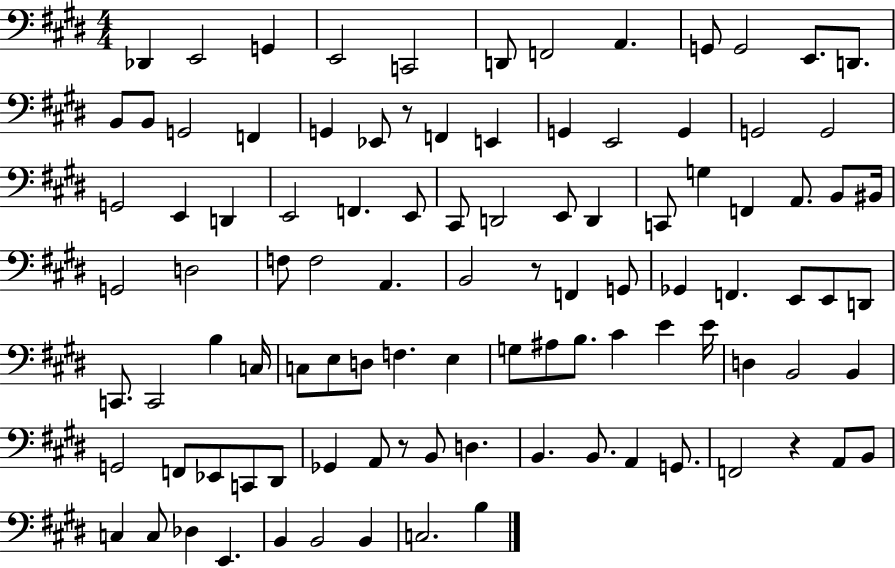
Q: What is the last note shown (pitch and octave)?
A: B3